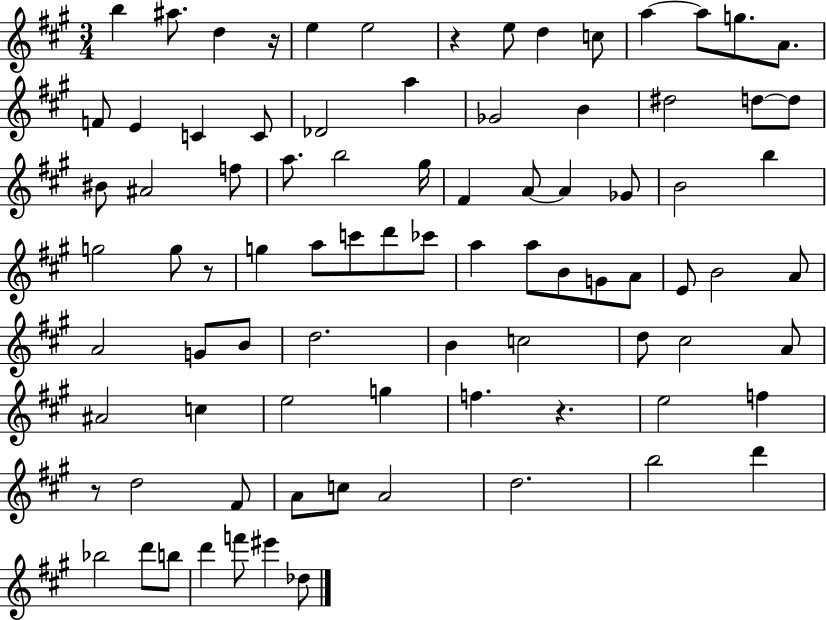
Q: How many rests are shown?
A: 5